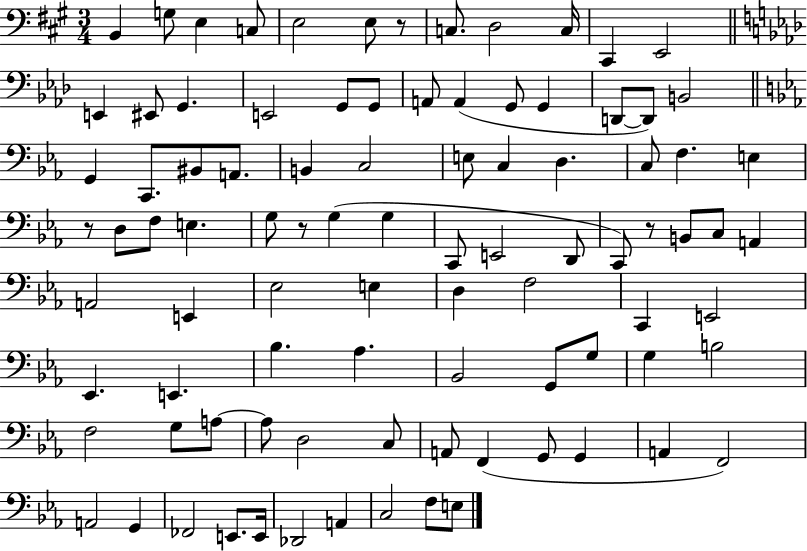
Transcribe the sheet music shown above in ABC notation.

X:1
T:
M:3/4
L:1/8
K:A clef=bass
B,,2 =G, E,2 =C, | E,4 E, z | =C,3/2 D,4 =C,/2 | C,,2 E,,4 ||
K:Ab clef=bass
=E,,2 ^E,, G,,3 | =E,,4 G,, G,, | =A,, (=A,,2 G,, G,,2 | =D,,- =D,,) =B,,4 ||
K:Eb clef=bass
G,,2 C,,3/2 ^B,, =A,,3/2 | =B,,2 C,4 | =E, C,2 D,3 | C, F,3 =E,2 |
z D, F, =E,3 | G, z (G,2 G,2 | C,, =E,,4 D,, | C,,) z =B,, C, =A,,2 |
=A,,4 =E,,2 | E,4 =E,2 | D,2 F,4 | C,,2 =E,,4 |
E,,3 =E,,3 | B,3 A,3 | B,,4 G,, G, | G,2 =B,4 |
F,4 G, =A,- | =A, D,4 C, | =A,, (F,,2 G,, G,,2 | =A,,2 F,,4) |
=A,,4 G,,2 | _F,,4 =E,,3/2 =E,,/2 | _D,,4 =A,,2 | C,4 F, =E, |]